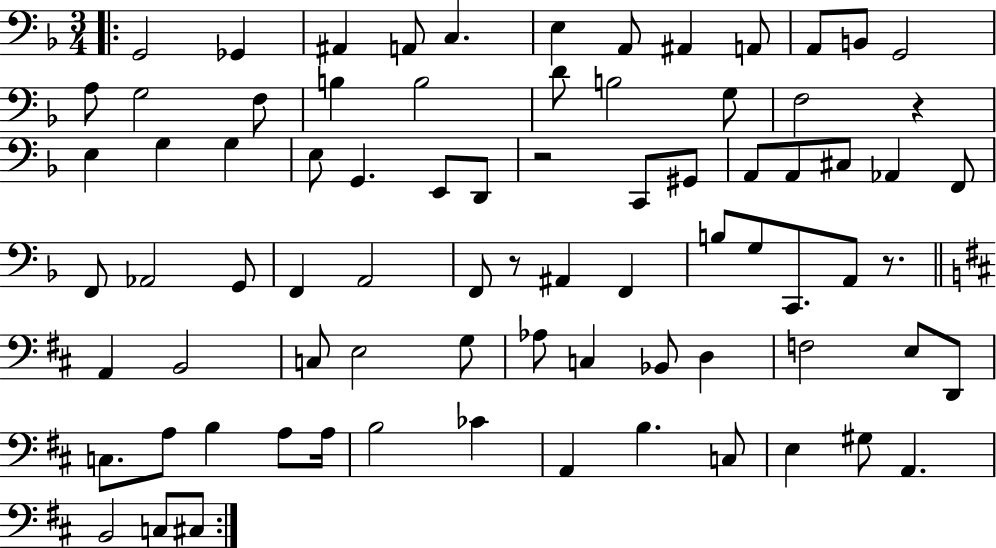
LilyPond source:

{
  \clef bass
  \numericTimeSignature
  \time 3/4
  \key f \major
  \repeat volta 2 { \bar ".|:" g,2 ges,4 | ais,4 a,8 c4. | e4 a,8 ais,4 a,8 | a,8 b,8 g,2 | \break a8 g2 f8 | b4 b2 | d'8 b2 g8 | f2 r4 | \break e4 g4 g4 | e8 g,4. e,8 d,8 | r2 c,8 gis,8 | a,8 a,8 cis8 aes,4 f,8 | \break f,8 aes,2 g,8 | f,4 a,2 | f,8 r8 ais,4 f,4 | b8 g8 c,8. a,8 r8. | \break \bar "||" \break \key d \major a,4 b,2 | c8 e2 g8 | aes8 c4 bes,8 d4 | f2 e8 d,8 | \break c8. a8 b4 a8 a16 | b2 ces'4 | a,4 b4. c8 | e4 gis8 a,4. | \break b,2 c8 cis8 | }
}